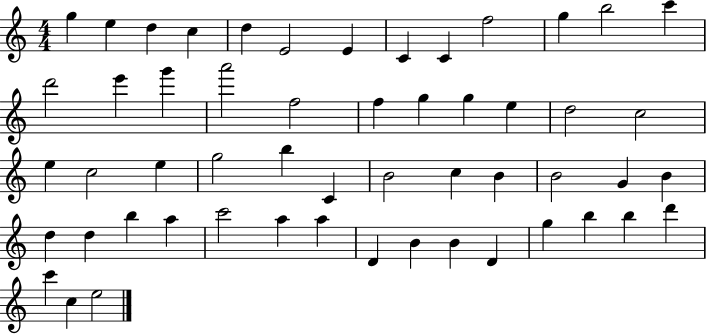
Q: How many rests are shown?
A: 0